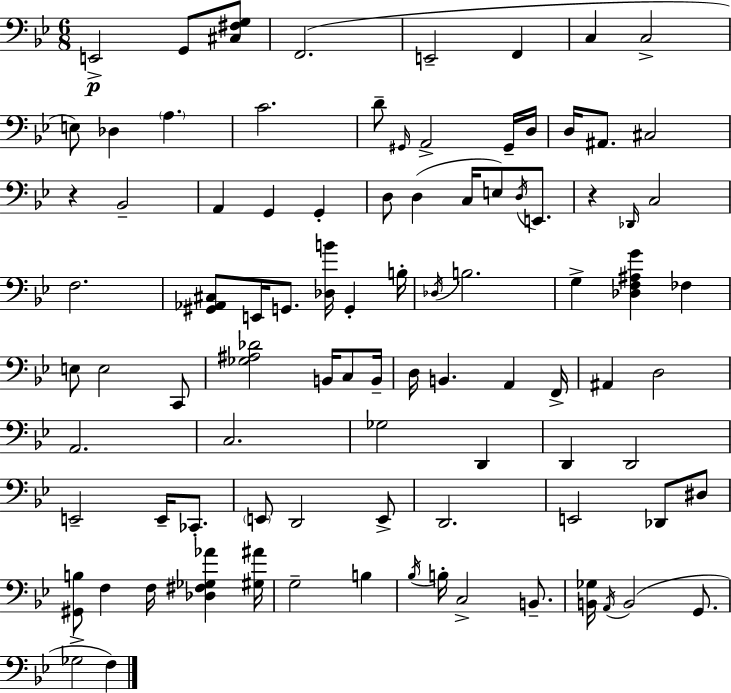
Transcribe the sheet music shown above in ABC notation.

X:1
T:
M:6/8
L:1/8
K:Bb clef=bass
!p!!accent!=E,,4 G,, [^C,^F,G,] | (F,,6 | !tenuto!=E,,4 F,,2 | C,2 !accent!C,4 |
=E,) _D,2 A,3 | C6 | !tenuto!D {^G,,/2} !accent!A,,4 !tenuto!^G,,/2 D,/2 | D,/2 ^A,,3/2 ^C,4 |
z2 !tenuto!B,,4 | A,,2 G,,2 .G,,2 | D, (D,2 C,/2 =E,) {/D,/2} =E,,3/2 | z2 {_D,,/2} C,4 |
F,6 | [^G,,_A,,^C,] =E,,/2 =G,,3/2 [_D,=B]/2 .=G,,2 .=B,/2 | {/_D,/2} =B,6 | !accent!G,2 [_D,F,^A,G]2 _F,2 |
=E, =E,4 C,, | [_G,^A,_D]4 =B,,/2 C, !tenuto!=B,,/2 | D,/2 =B,,3 A,,2 !accent!F,,/2 | ^A,,2 D,4 |
A,,6 | C,6 | _G,4 D,,2 | D,,2 D,,4 |
!tenuto!=E,,4 !tenuto!=E,,/2 ._C,,3/2 | =E,, D,,4 !accent!=E,, | D,,6 | =E,,4 _D,, ^D, |
[^G,,=B,] F,2 F,/2 [_D,^F,_G,_A]2 [^G,^A]/2 | !tenuto!G,4 =B,2 | {/B,/2} .=B,/2 !accent!C,4 !tenuto!=B,,3/2 | [=B,,_G,]/2 {/A,,/2} (=B,,4 =G,,3/2 |
!accent!_G,4 F,2) |]